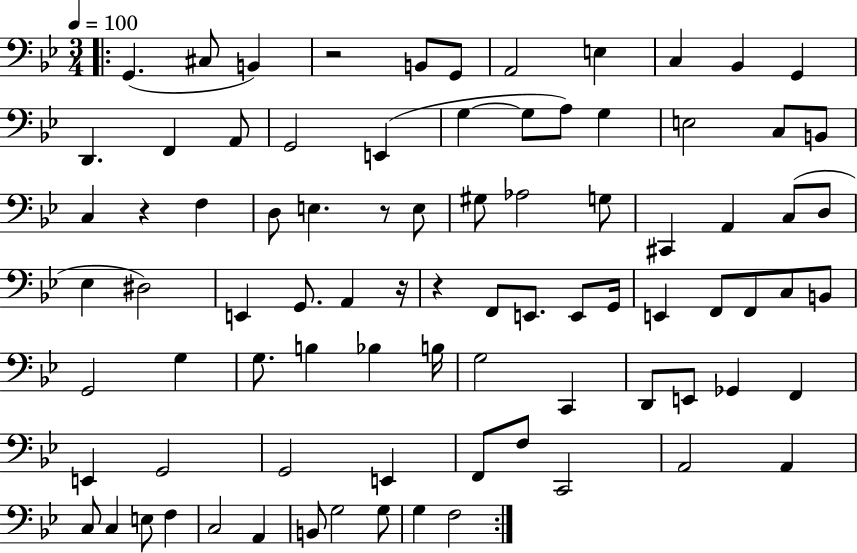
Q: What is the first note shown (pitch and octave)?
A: G2